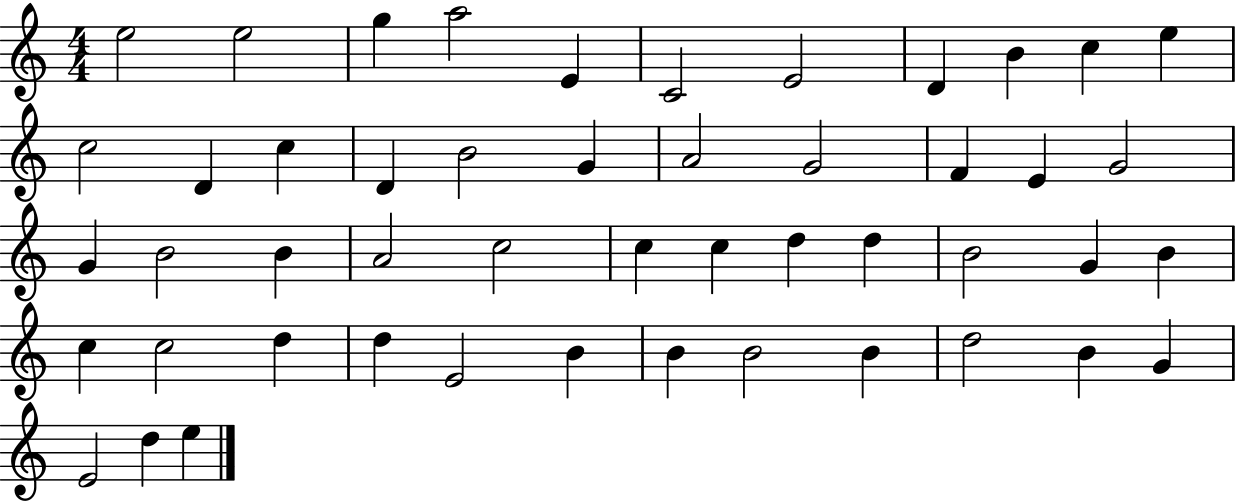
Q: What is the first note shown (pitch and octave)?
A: E5